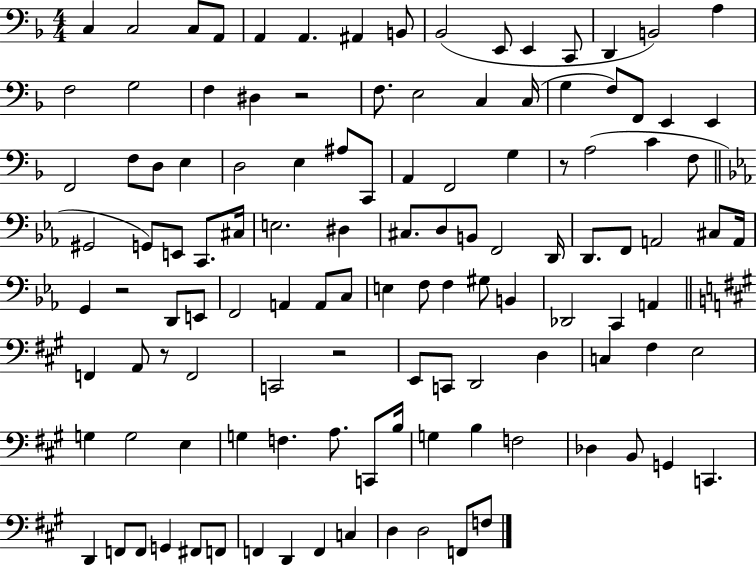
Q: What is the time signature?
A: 4/4